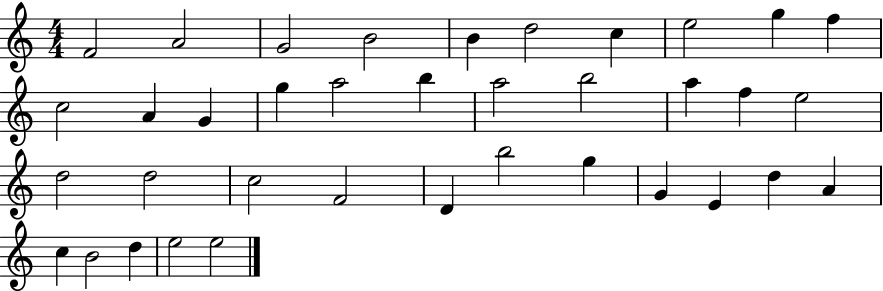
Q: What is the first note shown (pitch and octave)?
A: F4